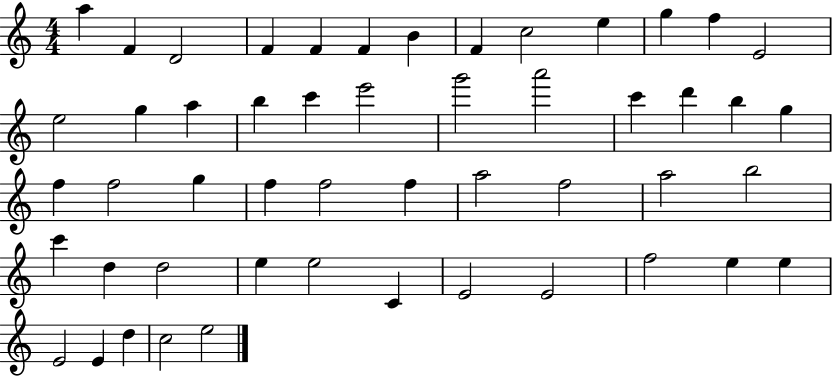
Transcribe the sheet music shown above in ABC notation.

X:1
T:
M:4/4
L:1/8
K:C
a2 F2 D4 | F2 F2 F2 B2 | F2 c4 e2 | g2 f2 E4 |
e4 g2 a2 | b2 c'2 e'4 | g'4 a'4 | c'2 d'2 b2 g2 |
f2 f4 g2 | f2 f4 f2 | a4 f4 | a4 b4 |
c'2 d2 d4 | e2 e4 C2 | E4 E4 | f4 e2 e2 |
E4 E2 d2 | c4 e4 |]